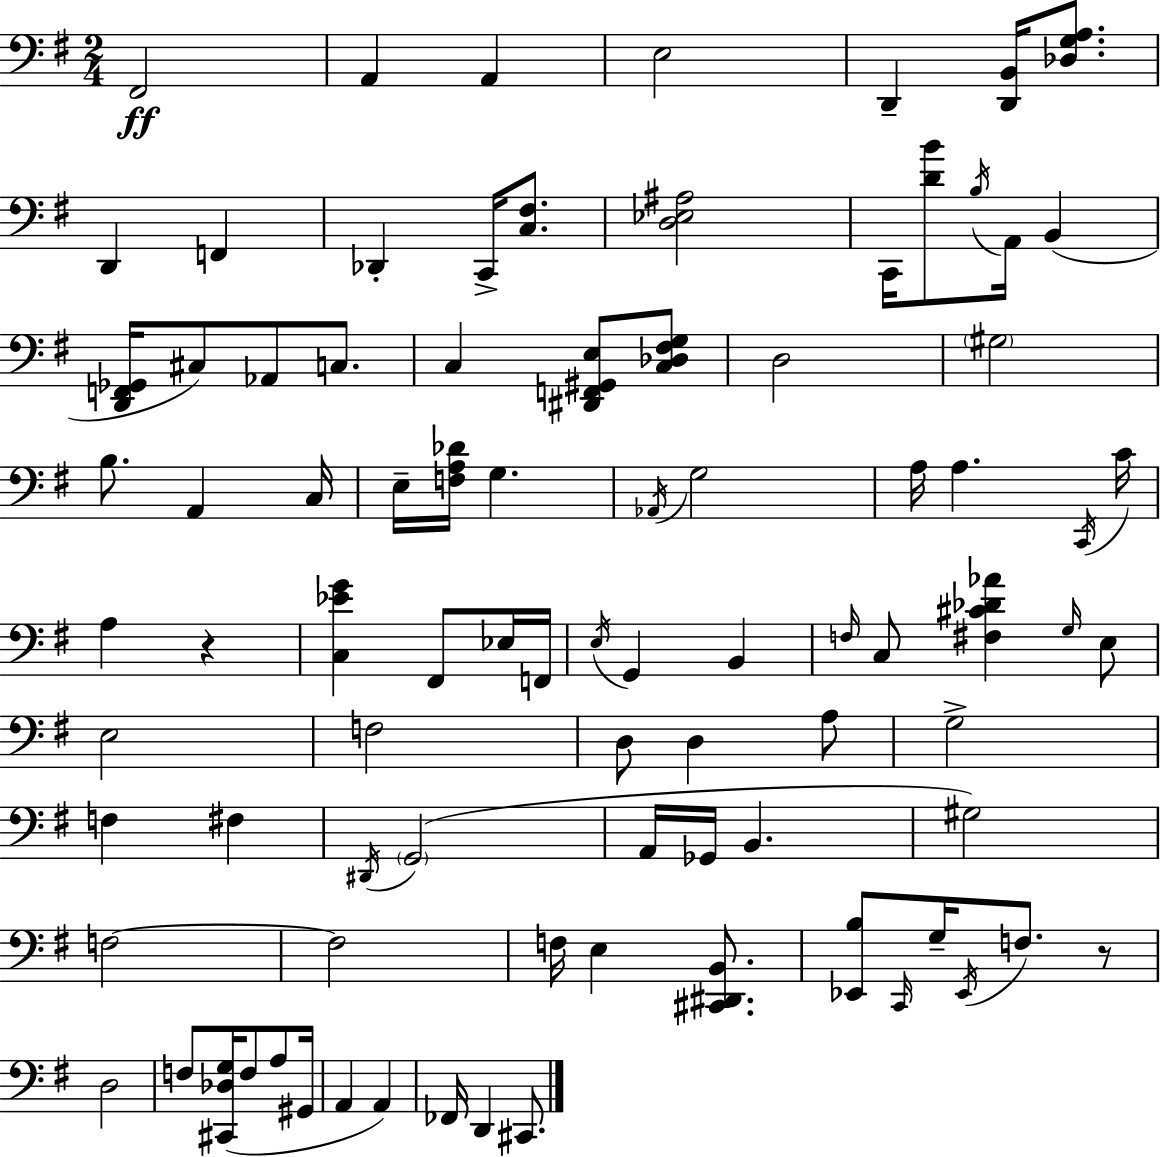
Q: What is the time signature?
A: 2/4